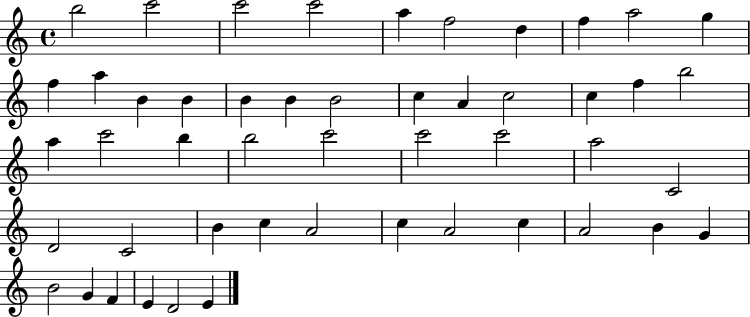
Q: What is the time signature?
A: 4/4